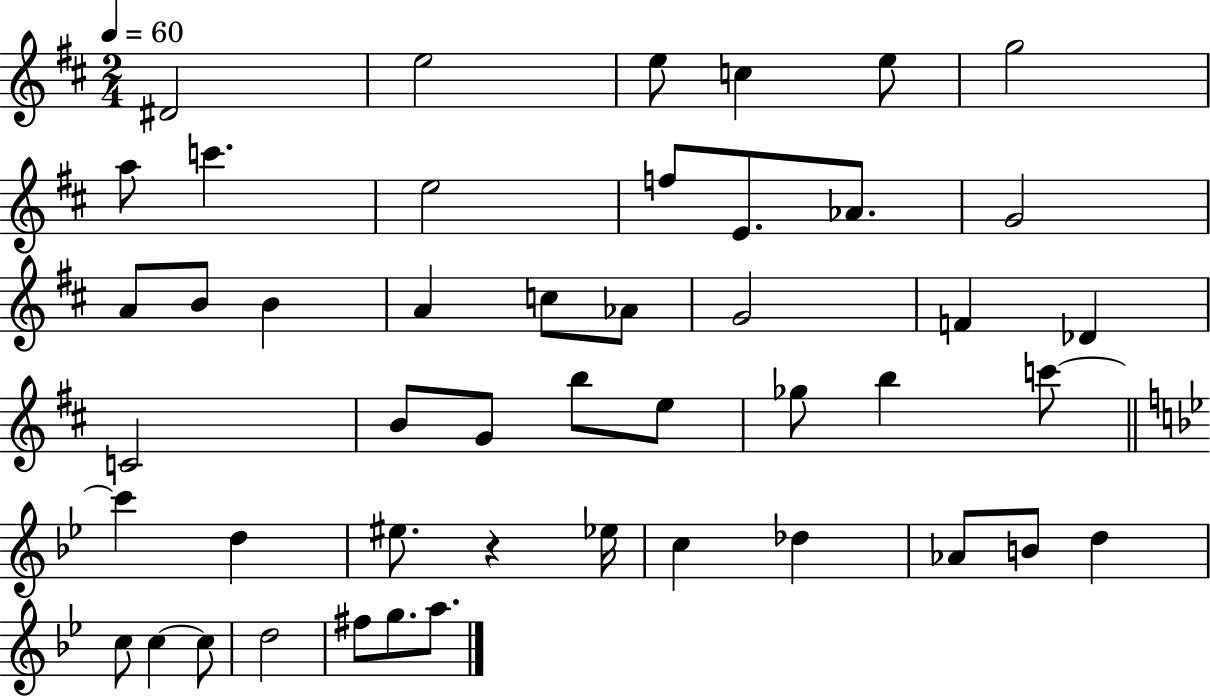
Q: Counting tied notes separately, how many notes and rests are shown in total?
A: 47